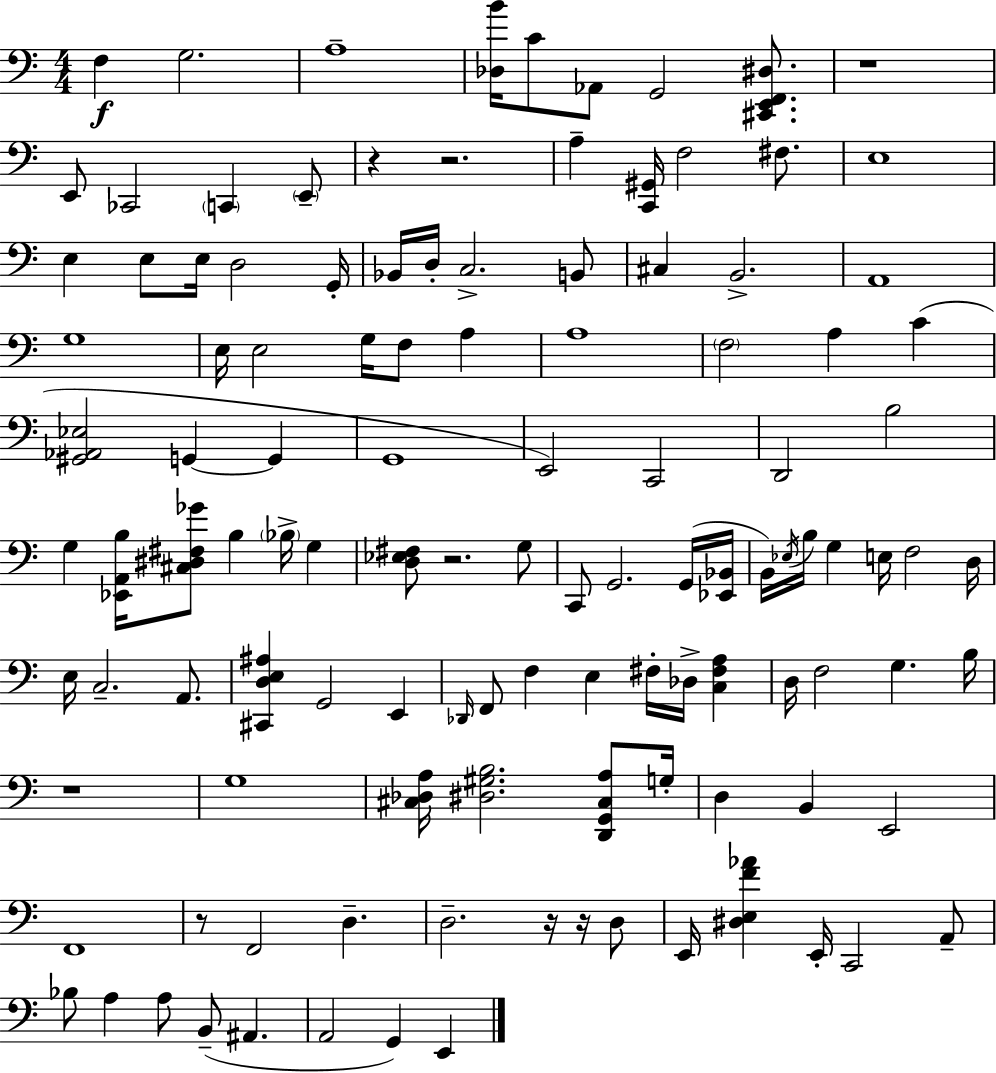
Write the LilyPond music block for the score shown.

{
  \clef bass
  \numericTimeSignature
  \time 4/4
  \key a \minor
  f4\f g2. | a1-- | <des b'>16 c'8 aes,8 g,2 <cis, e, f, dis>8. | r1 | \break e,8 ces,2 \parenthesize c,4 \parenthesize e,8-- | r4 r2. | a4-- <c, gis,>16 f2 fis8. | e1 | \break e4 e8 e16 d2 g,16-. | bes,16 d16-. c2.-> b,8 | cis4 b,2.-> | a,1 | \break g1 | e16 e2 g16 f8 a4 | a1 | \parenthesize f2 a4 c'4( | \break <gis, aes, ees>2 g,4~ g,4 | g,1 | e,2) c,2 | d,2 b2 | \break g4 <ees, a, b>16 <cis dis fis ges'>8 b4 \parenthesize bes16-> g4 | <d ees fis>8 r2. g8 | c,8 g,2. g,16( <ees, bes,>16 | b,16) \acciaccatura { ees16 } b16 g4 e16 f2 d16 | \break e16 c2.-- a,8. | <cis, d e ais>4 g,2 e,4 | \grace { des,16 } f,8 f4 e4 fis16-. des16-> <c fis a>4 | d16 f2 g4. b16 | \break r1 | g1 | <cis des a>16 <dis gis b>2. <d, g, cis a>8 g16-. | d4 b,4 e,2 | \break f,1 | r8 f,2 d4.-- | d2.-- r16 r16 d8 | e,16 <dis e f' aes'>4 e,16-. c,2 a,8-- | \break bes8 a4 a8 b,8--( ais,4. | a,2 g,4) e,4 | \bar "|."
}